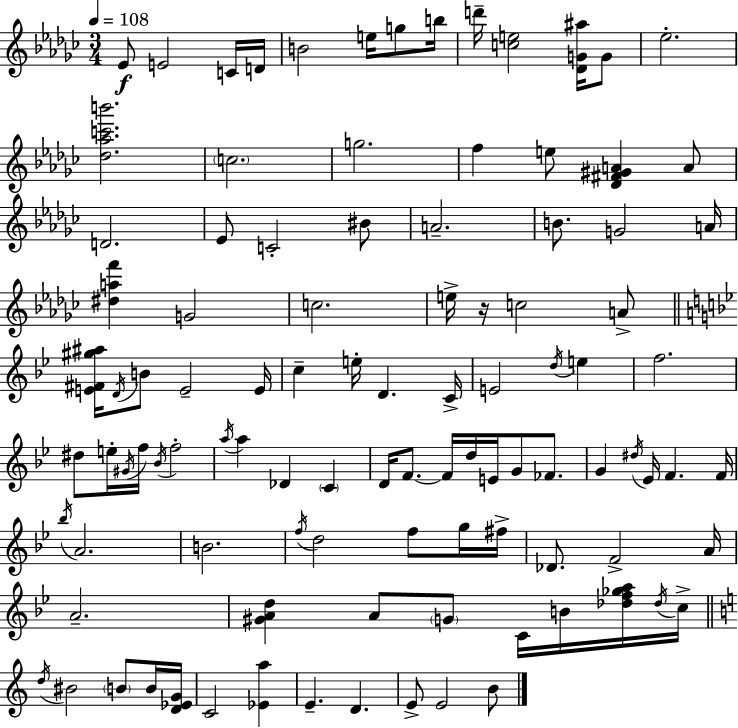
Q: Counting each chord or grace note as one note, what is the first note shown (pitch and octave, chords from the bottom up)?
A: Eb4